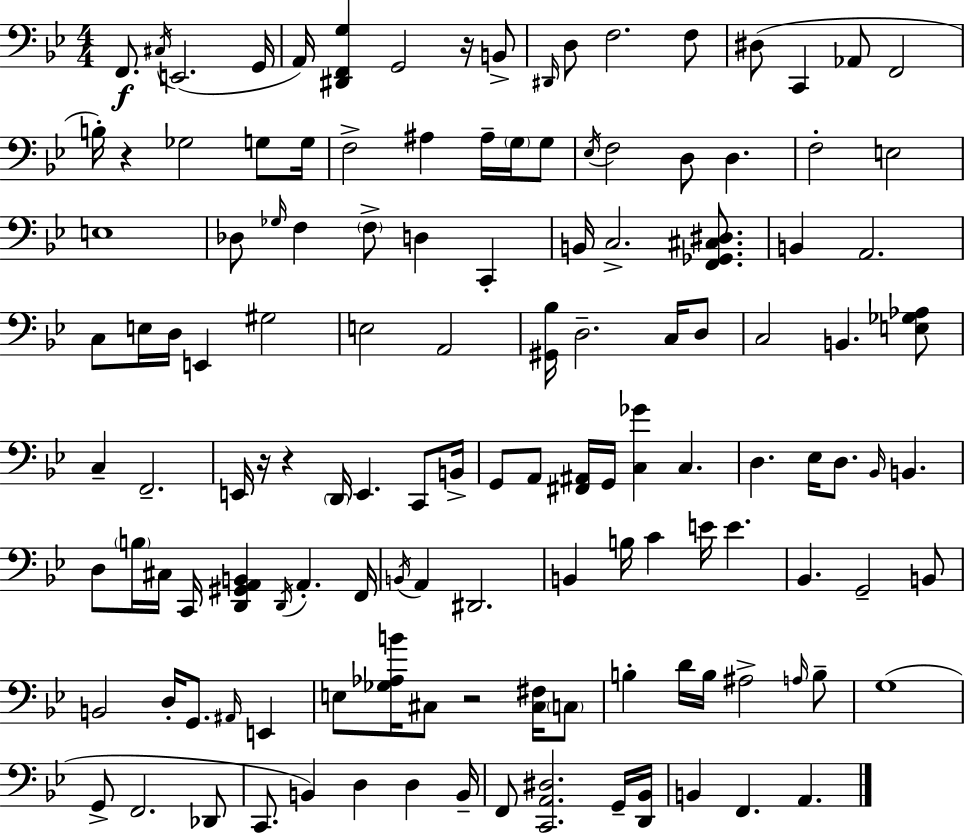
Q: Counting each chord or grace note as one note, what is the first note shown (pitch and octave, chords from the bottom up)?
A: F2